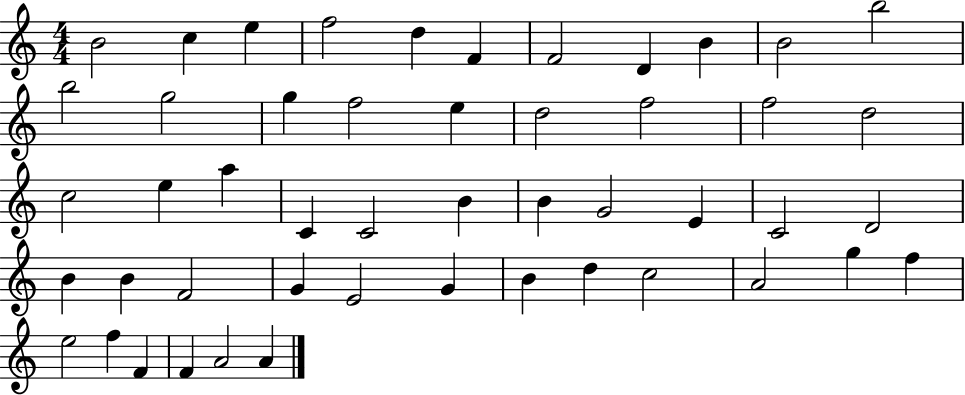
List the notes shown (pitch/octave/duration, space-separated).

B4/h C5/q E5/q F5/h D5/q F4/q F4/h D4/q B4/q B4/h B5/h B5/h G5/h G5/q F5/h E5/q D5/h F5/h F5/h D5/h C5/h E5/q A5/q C4/q C4/h B4/q B4/q G4/h E4/q C4/h D4/h B4/q B4/q F4/h G4/q E4/h G4/q B4/q D5/q C5/h A4/h G5/q F5/q E5/h F5/q F4/q F4/q A4/h A4/q